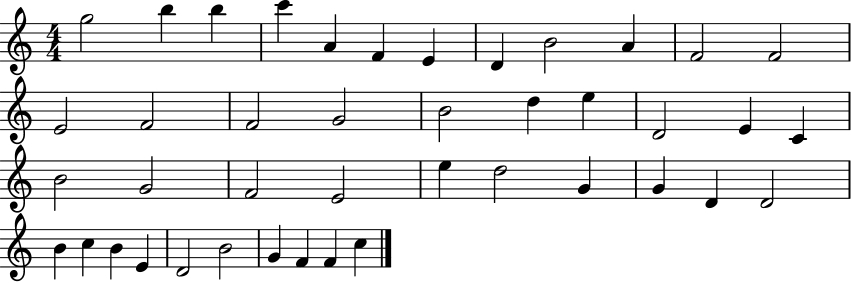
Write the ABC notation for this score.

X:1
T:
M:4/4
L:1/8
K:C
g4 b2 b2 | c'2 A2 F2 E2 | D2 B4 A2 | F4 F4 |
E4 F4 | F4 G4 | B4 d2 e2 | D4 E2 C2 |
B4 G4 | F4 E4 | e2 d4 G2 | G2 D2 D4 |
B2 c2 B2 E2 | D4 B4 | G2 F2 F2 c2 |]